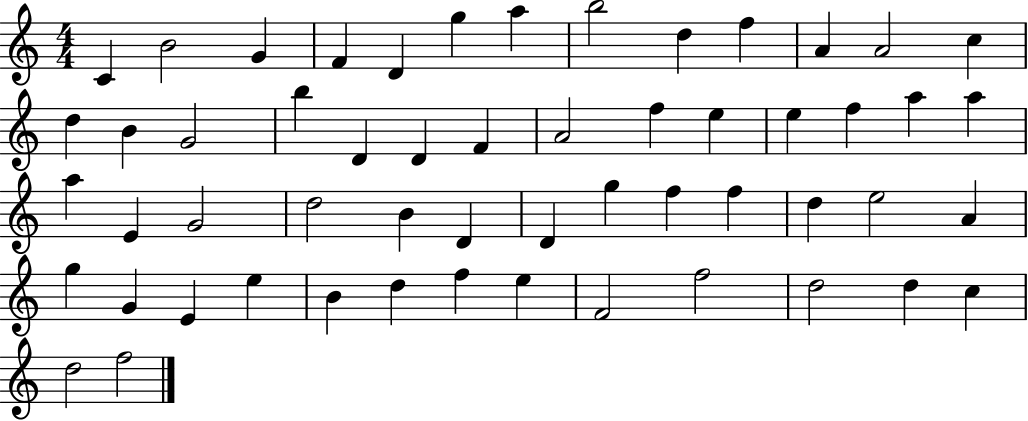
{
  \clef treble
  \numericTimeSignature
  \time 4/4
  \key c \major
  c'4 b'2 g'4 | f'4 d'4 g''4 a''4 | b''2 d''4 f''4 | a'4 a'2 c''4 | \break d''4 b'4 g'2 | b''4 d'4 d'4 f'4 | a'2 f''4 e''4 | e''4 f''4 a''4 a''4 | \break a''4 e'4 g'2 | d''2 b'4 d'4 | d'4 g''4 f''4 f''4 | d''4 e''2 a'4 | \break g''4 g'4 e'4 e''4 | b'4 d''4 f''4 e''4 | f'2 f''2 | d''2 d''4 c''4 | \break d''2 f''2 | \bar "|."
}